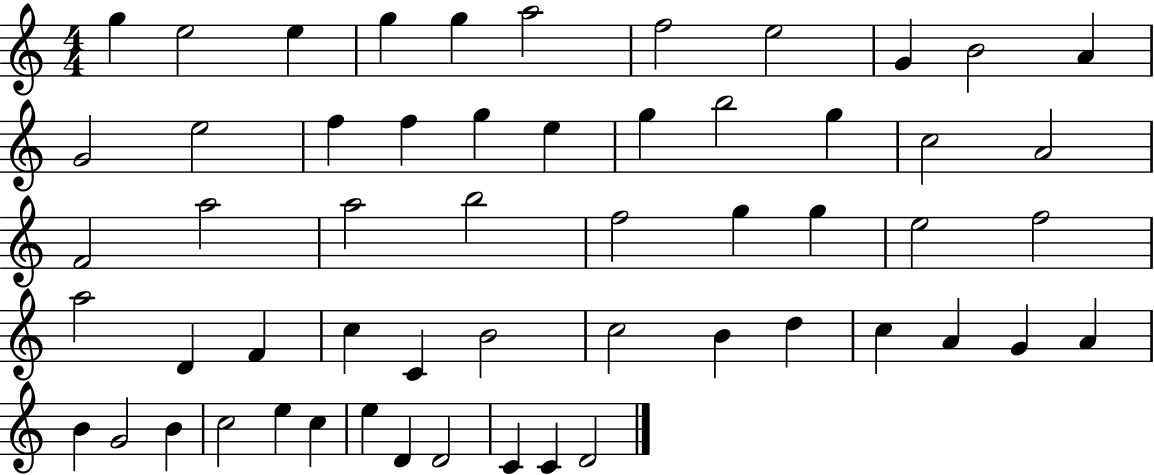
{
  \clef treble
  \numericTimeSignature
  \time 4/4
  \key c \major
  g''4 e''2 e''4 | g''4 g''4 a''2 | f''2 e''2 | g'4 b'2 a'4 | \break g'2 e''2 | f''4 f''4 g''4 e''4 | g''4 b''2 g''4 | c''2 a'2 | \break f'2 a''2 | a''2 b''2 | f''2 g''4 g''4 | e''2 f''2 | \break a''2 d'4 f'4 | c''4 c'4 b'2 | c''2 b'4 d''4 | c''4 a'4 g'4 a'4 | \break b'4 g'2 b'4 | c''2 e''4 c''4 | e''4 d'4 d'2 | c'4 c'4 d'2 | \break \bar "|."
}